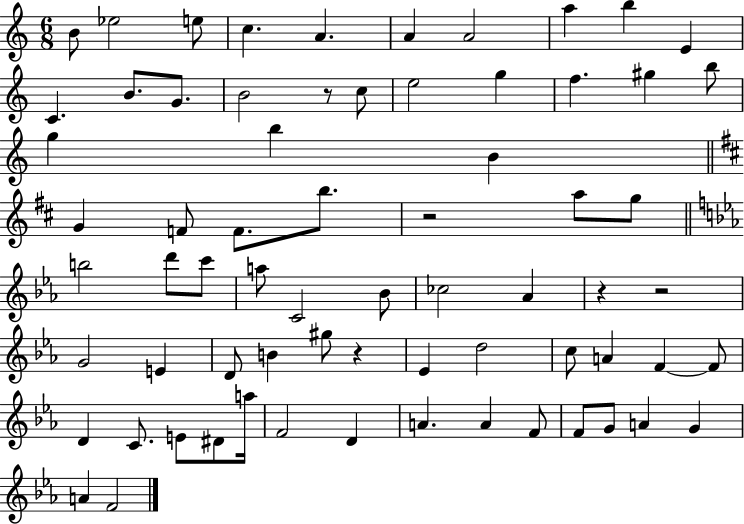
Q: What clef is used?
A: treble